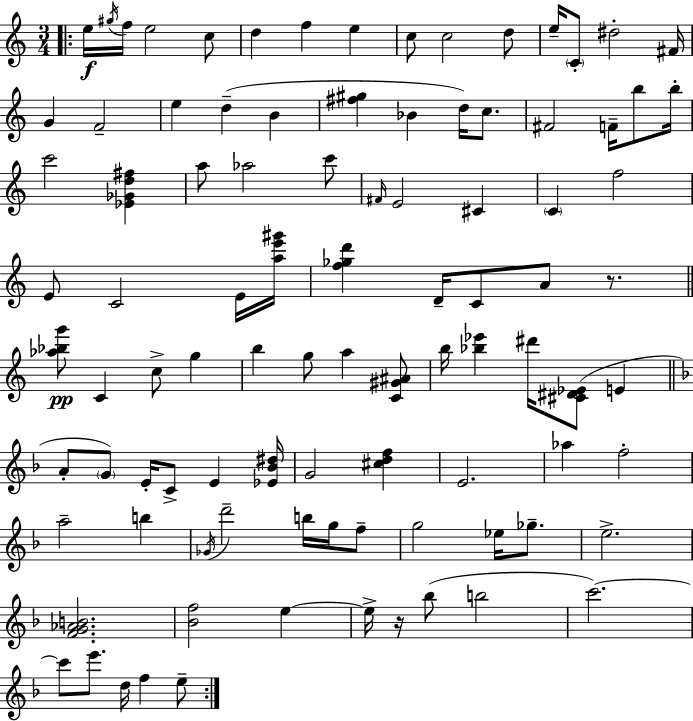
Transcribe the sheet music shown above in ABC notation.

X:1
T:
M:3/4
L:1/8
K:Am
|: !f!e/2 {/^g/2} f/2 e4 c | d2 f2 e2 | c c4 d | !tenuto!e/2 .C .^d4 ^F/2 |
G2 !tenuto!F4 | e2 (!tenuto!d2 B2 | [^f^g]2 _B2 d/2) c3/2 | ^F4 !tenuto!=F/2 b .b/2 |
c'4 [_E_Gd^f]2 | a _a4 c' | {^F/2} E4 ^C2 | C2 f4 |
E C4 E/2 [ae'^g']/2 | [f_gd']2 !tenuto!D/2 C A z3/2 ||
K:C
!pp![_a_bg'] C2 !accent!c g2 | b2 g a2 [C^G^A] | b/2 [_b_e']2 ^d'/2 ([^C^D_E] =E2 ||
K:Dm
.A G) .E/2 !accent!C E2 [_EB^d]/2 | G4 [^cdf]2 | E6 | _a2 .f4 |
!tenuto!a4 =b2 | {/_G/2} !tenuto!d'4 =b/2 =g/2 !tenuto!f | g4 _e/2 !tenuto!_g3/2 | !accent!e6 |
[FG_A=B]6 | [Bf]4 e2- | !accent!e/2 z/2 (b =b4 | c'6-) |
c' e'3/2 d/2 f2 !tenuto!e :|